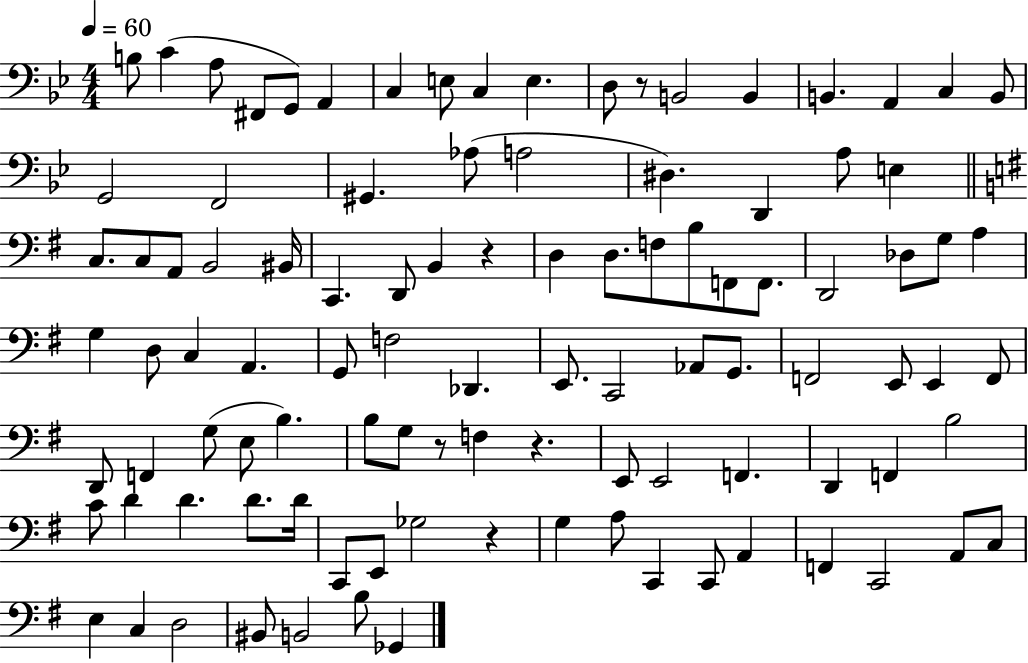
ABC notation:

X:1
T:
M:4/4
L:1/8
Q:1/4=60
K:Bb clef=bass
=B, (C2 A, ^F,, G,,) A,,2 | C,2 =E, C,2 =E,3 | D, z =B,,4 =B,,2 | =B,,3 A,,2 C,2 =B,, |
G,,4 F,,4 | ^G,,3 (_A, =A,4 | ^D,3) =D,,2 A, =E,2 ||
K:Em clef=bass
C,3/2 C, A,, B,,4 ^B,,/2 | C,,3 D,, B,,2 z2 | D,2 D,3/2 =F, B, =F,, =F,,3/2 | D,,4 _D, G, A,2 |
G,2 D, C,2 A,,3 | G,, =F,4 _D,,3 | E,,3/2 C,,4 _A,, G,,3/2 | =F,,4 E,, E,,2 =F,, |
D,, =F,,2 (G, E, B,3) | B, G, z =F,2 z3 | E,, E,,4 =F,,3 | D,,2 =F,,2 B,4 |
C D2 D3 D3/2 D/2 | C,, E,, _G,4 z2 | G,2 A, C,,2 C,, A,,2 | =F,,2 C,,4 A,, C, |
E,2 C,2 D,4 | ^B,, =B,,4 =B, _G,,2 |]